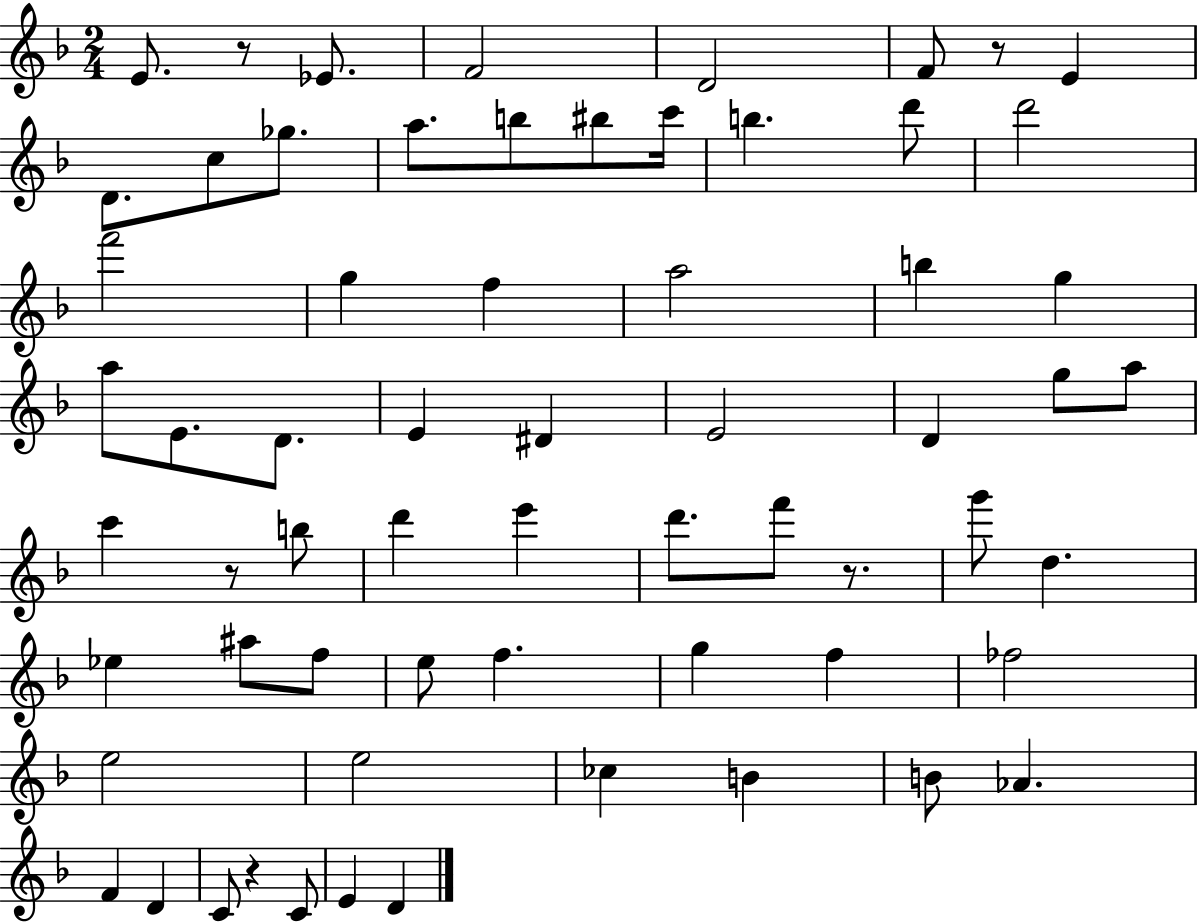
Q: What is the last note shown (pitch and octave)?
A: D4